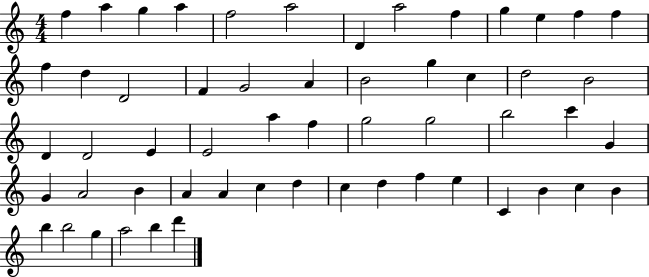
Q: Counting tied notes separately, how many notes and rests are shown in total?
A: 56